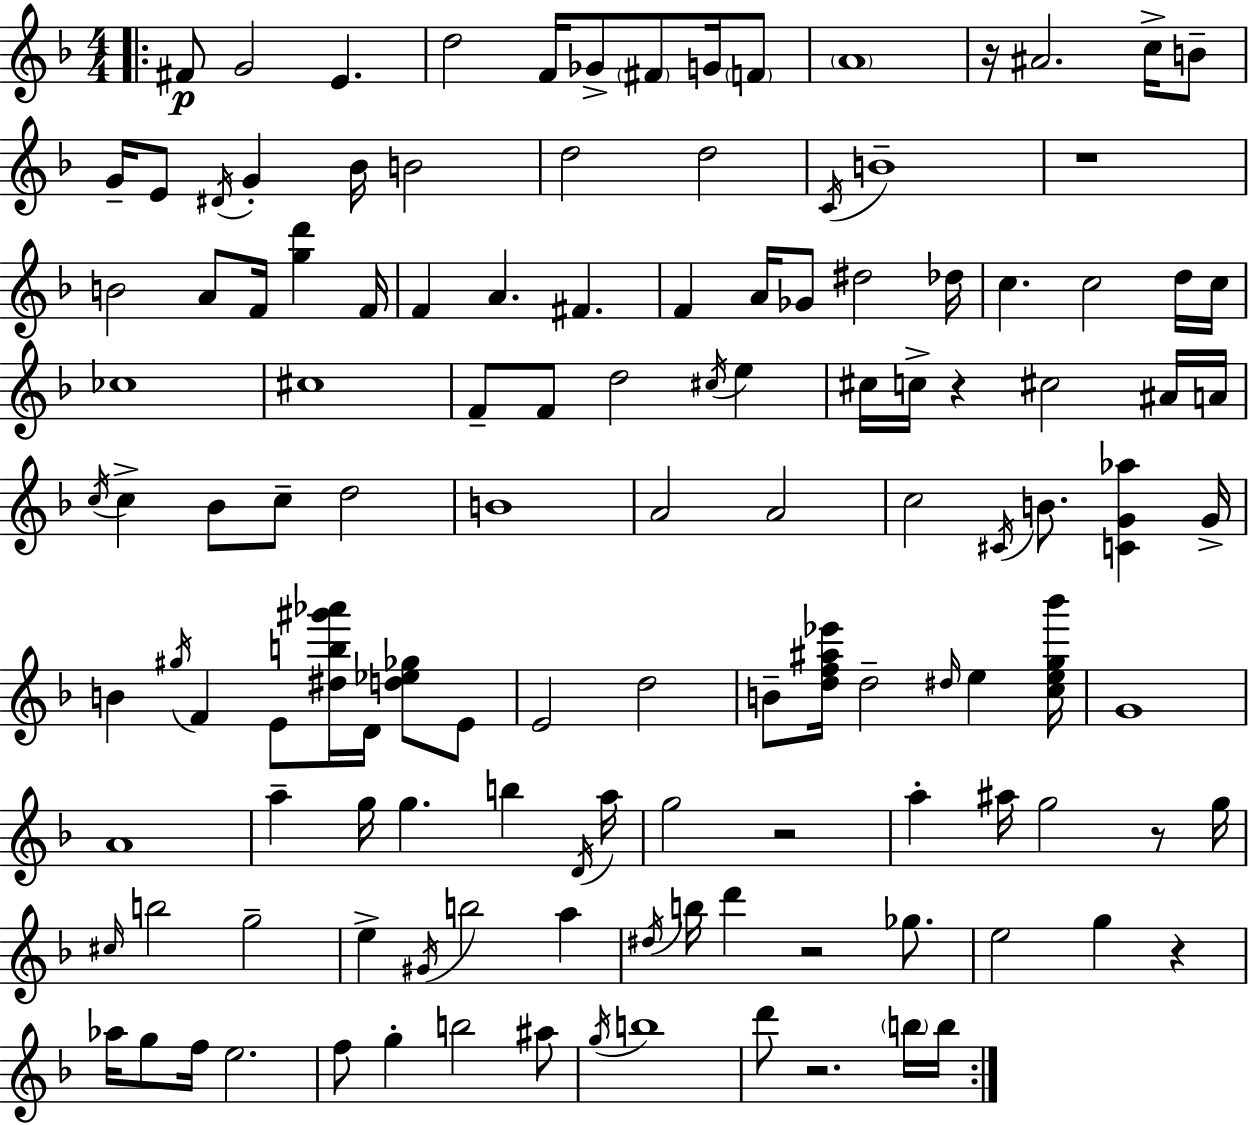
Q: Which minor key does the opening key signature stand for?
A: D minor